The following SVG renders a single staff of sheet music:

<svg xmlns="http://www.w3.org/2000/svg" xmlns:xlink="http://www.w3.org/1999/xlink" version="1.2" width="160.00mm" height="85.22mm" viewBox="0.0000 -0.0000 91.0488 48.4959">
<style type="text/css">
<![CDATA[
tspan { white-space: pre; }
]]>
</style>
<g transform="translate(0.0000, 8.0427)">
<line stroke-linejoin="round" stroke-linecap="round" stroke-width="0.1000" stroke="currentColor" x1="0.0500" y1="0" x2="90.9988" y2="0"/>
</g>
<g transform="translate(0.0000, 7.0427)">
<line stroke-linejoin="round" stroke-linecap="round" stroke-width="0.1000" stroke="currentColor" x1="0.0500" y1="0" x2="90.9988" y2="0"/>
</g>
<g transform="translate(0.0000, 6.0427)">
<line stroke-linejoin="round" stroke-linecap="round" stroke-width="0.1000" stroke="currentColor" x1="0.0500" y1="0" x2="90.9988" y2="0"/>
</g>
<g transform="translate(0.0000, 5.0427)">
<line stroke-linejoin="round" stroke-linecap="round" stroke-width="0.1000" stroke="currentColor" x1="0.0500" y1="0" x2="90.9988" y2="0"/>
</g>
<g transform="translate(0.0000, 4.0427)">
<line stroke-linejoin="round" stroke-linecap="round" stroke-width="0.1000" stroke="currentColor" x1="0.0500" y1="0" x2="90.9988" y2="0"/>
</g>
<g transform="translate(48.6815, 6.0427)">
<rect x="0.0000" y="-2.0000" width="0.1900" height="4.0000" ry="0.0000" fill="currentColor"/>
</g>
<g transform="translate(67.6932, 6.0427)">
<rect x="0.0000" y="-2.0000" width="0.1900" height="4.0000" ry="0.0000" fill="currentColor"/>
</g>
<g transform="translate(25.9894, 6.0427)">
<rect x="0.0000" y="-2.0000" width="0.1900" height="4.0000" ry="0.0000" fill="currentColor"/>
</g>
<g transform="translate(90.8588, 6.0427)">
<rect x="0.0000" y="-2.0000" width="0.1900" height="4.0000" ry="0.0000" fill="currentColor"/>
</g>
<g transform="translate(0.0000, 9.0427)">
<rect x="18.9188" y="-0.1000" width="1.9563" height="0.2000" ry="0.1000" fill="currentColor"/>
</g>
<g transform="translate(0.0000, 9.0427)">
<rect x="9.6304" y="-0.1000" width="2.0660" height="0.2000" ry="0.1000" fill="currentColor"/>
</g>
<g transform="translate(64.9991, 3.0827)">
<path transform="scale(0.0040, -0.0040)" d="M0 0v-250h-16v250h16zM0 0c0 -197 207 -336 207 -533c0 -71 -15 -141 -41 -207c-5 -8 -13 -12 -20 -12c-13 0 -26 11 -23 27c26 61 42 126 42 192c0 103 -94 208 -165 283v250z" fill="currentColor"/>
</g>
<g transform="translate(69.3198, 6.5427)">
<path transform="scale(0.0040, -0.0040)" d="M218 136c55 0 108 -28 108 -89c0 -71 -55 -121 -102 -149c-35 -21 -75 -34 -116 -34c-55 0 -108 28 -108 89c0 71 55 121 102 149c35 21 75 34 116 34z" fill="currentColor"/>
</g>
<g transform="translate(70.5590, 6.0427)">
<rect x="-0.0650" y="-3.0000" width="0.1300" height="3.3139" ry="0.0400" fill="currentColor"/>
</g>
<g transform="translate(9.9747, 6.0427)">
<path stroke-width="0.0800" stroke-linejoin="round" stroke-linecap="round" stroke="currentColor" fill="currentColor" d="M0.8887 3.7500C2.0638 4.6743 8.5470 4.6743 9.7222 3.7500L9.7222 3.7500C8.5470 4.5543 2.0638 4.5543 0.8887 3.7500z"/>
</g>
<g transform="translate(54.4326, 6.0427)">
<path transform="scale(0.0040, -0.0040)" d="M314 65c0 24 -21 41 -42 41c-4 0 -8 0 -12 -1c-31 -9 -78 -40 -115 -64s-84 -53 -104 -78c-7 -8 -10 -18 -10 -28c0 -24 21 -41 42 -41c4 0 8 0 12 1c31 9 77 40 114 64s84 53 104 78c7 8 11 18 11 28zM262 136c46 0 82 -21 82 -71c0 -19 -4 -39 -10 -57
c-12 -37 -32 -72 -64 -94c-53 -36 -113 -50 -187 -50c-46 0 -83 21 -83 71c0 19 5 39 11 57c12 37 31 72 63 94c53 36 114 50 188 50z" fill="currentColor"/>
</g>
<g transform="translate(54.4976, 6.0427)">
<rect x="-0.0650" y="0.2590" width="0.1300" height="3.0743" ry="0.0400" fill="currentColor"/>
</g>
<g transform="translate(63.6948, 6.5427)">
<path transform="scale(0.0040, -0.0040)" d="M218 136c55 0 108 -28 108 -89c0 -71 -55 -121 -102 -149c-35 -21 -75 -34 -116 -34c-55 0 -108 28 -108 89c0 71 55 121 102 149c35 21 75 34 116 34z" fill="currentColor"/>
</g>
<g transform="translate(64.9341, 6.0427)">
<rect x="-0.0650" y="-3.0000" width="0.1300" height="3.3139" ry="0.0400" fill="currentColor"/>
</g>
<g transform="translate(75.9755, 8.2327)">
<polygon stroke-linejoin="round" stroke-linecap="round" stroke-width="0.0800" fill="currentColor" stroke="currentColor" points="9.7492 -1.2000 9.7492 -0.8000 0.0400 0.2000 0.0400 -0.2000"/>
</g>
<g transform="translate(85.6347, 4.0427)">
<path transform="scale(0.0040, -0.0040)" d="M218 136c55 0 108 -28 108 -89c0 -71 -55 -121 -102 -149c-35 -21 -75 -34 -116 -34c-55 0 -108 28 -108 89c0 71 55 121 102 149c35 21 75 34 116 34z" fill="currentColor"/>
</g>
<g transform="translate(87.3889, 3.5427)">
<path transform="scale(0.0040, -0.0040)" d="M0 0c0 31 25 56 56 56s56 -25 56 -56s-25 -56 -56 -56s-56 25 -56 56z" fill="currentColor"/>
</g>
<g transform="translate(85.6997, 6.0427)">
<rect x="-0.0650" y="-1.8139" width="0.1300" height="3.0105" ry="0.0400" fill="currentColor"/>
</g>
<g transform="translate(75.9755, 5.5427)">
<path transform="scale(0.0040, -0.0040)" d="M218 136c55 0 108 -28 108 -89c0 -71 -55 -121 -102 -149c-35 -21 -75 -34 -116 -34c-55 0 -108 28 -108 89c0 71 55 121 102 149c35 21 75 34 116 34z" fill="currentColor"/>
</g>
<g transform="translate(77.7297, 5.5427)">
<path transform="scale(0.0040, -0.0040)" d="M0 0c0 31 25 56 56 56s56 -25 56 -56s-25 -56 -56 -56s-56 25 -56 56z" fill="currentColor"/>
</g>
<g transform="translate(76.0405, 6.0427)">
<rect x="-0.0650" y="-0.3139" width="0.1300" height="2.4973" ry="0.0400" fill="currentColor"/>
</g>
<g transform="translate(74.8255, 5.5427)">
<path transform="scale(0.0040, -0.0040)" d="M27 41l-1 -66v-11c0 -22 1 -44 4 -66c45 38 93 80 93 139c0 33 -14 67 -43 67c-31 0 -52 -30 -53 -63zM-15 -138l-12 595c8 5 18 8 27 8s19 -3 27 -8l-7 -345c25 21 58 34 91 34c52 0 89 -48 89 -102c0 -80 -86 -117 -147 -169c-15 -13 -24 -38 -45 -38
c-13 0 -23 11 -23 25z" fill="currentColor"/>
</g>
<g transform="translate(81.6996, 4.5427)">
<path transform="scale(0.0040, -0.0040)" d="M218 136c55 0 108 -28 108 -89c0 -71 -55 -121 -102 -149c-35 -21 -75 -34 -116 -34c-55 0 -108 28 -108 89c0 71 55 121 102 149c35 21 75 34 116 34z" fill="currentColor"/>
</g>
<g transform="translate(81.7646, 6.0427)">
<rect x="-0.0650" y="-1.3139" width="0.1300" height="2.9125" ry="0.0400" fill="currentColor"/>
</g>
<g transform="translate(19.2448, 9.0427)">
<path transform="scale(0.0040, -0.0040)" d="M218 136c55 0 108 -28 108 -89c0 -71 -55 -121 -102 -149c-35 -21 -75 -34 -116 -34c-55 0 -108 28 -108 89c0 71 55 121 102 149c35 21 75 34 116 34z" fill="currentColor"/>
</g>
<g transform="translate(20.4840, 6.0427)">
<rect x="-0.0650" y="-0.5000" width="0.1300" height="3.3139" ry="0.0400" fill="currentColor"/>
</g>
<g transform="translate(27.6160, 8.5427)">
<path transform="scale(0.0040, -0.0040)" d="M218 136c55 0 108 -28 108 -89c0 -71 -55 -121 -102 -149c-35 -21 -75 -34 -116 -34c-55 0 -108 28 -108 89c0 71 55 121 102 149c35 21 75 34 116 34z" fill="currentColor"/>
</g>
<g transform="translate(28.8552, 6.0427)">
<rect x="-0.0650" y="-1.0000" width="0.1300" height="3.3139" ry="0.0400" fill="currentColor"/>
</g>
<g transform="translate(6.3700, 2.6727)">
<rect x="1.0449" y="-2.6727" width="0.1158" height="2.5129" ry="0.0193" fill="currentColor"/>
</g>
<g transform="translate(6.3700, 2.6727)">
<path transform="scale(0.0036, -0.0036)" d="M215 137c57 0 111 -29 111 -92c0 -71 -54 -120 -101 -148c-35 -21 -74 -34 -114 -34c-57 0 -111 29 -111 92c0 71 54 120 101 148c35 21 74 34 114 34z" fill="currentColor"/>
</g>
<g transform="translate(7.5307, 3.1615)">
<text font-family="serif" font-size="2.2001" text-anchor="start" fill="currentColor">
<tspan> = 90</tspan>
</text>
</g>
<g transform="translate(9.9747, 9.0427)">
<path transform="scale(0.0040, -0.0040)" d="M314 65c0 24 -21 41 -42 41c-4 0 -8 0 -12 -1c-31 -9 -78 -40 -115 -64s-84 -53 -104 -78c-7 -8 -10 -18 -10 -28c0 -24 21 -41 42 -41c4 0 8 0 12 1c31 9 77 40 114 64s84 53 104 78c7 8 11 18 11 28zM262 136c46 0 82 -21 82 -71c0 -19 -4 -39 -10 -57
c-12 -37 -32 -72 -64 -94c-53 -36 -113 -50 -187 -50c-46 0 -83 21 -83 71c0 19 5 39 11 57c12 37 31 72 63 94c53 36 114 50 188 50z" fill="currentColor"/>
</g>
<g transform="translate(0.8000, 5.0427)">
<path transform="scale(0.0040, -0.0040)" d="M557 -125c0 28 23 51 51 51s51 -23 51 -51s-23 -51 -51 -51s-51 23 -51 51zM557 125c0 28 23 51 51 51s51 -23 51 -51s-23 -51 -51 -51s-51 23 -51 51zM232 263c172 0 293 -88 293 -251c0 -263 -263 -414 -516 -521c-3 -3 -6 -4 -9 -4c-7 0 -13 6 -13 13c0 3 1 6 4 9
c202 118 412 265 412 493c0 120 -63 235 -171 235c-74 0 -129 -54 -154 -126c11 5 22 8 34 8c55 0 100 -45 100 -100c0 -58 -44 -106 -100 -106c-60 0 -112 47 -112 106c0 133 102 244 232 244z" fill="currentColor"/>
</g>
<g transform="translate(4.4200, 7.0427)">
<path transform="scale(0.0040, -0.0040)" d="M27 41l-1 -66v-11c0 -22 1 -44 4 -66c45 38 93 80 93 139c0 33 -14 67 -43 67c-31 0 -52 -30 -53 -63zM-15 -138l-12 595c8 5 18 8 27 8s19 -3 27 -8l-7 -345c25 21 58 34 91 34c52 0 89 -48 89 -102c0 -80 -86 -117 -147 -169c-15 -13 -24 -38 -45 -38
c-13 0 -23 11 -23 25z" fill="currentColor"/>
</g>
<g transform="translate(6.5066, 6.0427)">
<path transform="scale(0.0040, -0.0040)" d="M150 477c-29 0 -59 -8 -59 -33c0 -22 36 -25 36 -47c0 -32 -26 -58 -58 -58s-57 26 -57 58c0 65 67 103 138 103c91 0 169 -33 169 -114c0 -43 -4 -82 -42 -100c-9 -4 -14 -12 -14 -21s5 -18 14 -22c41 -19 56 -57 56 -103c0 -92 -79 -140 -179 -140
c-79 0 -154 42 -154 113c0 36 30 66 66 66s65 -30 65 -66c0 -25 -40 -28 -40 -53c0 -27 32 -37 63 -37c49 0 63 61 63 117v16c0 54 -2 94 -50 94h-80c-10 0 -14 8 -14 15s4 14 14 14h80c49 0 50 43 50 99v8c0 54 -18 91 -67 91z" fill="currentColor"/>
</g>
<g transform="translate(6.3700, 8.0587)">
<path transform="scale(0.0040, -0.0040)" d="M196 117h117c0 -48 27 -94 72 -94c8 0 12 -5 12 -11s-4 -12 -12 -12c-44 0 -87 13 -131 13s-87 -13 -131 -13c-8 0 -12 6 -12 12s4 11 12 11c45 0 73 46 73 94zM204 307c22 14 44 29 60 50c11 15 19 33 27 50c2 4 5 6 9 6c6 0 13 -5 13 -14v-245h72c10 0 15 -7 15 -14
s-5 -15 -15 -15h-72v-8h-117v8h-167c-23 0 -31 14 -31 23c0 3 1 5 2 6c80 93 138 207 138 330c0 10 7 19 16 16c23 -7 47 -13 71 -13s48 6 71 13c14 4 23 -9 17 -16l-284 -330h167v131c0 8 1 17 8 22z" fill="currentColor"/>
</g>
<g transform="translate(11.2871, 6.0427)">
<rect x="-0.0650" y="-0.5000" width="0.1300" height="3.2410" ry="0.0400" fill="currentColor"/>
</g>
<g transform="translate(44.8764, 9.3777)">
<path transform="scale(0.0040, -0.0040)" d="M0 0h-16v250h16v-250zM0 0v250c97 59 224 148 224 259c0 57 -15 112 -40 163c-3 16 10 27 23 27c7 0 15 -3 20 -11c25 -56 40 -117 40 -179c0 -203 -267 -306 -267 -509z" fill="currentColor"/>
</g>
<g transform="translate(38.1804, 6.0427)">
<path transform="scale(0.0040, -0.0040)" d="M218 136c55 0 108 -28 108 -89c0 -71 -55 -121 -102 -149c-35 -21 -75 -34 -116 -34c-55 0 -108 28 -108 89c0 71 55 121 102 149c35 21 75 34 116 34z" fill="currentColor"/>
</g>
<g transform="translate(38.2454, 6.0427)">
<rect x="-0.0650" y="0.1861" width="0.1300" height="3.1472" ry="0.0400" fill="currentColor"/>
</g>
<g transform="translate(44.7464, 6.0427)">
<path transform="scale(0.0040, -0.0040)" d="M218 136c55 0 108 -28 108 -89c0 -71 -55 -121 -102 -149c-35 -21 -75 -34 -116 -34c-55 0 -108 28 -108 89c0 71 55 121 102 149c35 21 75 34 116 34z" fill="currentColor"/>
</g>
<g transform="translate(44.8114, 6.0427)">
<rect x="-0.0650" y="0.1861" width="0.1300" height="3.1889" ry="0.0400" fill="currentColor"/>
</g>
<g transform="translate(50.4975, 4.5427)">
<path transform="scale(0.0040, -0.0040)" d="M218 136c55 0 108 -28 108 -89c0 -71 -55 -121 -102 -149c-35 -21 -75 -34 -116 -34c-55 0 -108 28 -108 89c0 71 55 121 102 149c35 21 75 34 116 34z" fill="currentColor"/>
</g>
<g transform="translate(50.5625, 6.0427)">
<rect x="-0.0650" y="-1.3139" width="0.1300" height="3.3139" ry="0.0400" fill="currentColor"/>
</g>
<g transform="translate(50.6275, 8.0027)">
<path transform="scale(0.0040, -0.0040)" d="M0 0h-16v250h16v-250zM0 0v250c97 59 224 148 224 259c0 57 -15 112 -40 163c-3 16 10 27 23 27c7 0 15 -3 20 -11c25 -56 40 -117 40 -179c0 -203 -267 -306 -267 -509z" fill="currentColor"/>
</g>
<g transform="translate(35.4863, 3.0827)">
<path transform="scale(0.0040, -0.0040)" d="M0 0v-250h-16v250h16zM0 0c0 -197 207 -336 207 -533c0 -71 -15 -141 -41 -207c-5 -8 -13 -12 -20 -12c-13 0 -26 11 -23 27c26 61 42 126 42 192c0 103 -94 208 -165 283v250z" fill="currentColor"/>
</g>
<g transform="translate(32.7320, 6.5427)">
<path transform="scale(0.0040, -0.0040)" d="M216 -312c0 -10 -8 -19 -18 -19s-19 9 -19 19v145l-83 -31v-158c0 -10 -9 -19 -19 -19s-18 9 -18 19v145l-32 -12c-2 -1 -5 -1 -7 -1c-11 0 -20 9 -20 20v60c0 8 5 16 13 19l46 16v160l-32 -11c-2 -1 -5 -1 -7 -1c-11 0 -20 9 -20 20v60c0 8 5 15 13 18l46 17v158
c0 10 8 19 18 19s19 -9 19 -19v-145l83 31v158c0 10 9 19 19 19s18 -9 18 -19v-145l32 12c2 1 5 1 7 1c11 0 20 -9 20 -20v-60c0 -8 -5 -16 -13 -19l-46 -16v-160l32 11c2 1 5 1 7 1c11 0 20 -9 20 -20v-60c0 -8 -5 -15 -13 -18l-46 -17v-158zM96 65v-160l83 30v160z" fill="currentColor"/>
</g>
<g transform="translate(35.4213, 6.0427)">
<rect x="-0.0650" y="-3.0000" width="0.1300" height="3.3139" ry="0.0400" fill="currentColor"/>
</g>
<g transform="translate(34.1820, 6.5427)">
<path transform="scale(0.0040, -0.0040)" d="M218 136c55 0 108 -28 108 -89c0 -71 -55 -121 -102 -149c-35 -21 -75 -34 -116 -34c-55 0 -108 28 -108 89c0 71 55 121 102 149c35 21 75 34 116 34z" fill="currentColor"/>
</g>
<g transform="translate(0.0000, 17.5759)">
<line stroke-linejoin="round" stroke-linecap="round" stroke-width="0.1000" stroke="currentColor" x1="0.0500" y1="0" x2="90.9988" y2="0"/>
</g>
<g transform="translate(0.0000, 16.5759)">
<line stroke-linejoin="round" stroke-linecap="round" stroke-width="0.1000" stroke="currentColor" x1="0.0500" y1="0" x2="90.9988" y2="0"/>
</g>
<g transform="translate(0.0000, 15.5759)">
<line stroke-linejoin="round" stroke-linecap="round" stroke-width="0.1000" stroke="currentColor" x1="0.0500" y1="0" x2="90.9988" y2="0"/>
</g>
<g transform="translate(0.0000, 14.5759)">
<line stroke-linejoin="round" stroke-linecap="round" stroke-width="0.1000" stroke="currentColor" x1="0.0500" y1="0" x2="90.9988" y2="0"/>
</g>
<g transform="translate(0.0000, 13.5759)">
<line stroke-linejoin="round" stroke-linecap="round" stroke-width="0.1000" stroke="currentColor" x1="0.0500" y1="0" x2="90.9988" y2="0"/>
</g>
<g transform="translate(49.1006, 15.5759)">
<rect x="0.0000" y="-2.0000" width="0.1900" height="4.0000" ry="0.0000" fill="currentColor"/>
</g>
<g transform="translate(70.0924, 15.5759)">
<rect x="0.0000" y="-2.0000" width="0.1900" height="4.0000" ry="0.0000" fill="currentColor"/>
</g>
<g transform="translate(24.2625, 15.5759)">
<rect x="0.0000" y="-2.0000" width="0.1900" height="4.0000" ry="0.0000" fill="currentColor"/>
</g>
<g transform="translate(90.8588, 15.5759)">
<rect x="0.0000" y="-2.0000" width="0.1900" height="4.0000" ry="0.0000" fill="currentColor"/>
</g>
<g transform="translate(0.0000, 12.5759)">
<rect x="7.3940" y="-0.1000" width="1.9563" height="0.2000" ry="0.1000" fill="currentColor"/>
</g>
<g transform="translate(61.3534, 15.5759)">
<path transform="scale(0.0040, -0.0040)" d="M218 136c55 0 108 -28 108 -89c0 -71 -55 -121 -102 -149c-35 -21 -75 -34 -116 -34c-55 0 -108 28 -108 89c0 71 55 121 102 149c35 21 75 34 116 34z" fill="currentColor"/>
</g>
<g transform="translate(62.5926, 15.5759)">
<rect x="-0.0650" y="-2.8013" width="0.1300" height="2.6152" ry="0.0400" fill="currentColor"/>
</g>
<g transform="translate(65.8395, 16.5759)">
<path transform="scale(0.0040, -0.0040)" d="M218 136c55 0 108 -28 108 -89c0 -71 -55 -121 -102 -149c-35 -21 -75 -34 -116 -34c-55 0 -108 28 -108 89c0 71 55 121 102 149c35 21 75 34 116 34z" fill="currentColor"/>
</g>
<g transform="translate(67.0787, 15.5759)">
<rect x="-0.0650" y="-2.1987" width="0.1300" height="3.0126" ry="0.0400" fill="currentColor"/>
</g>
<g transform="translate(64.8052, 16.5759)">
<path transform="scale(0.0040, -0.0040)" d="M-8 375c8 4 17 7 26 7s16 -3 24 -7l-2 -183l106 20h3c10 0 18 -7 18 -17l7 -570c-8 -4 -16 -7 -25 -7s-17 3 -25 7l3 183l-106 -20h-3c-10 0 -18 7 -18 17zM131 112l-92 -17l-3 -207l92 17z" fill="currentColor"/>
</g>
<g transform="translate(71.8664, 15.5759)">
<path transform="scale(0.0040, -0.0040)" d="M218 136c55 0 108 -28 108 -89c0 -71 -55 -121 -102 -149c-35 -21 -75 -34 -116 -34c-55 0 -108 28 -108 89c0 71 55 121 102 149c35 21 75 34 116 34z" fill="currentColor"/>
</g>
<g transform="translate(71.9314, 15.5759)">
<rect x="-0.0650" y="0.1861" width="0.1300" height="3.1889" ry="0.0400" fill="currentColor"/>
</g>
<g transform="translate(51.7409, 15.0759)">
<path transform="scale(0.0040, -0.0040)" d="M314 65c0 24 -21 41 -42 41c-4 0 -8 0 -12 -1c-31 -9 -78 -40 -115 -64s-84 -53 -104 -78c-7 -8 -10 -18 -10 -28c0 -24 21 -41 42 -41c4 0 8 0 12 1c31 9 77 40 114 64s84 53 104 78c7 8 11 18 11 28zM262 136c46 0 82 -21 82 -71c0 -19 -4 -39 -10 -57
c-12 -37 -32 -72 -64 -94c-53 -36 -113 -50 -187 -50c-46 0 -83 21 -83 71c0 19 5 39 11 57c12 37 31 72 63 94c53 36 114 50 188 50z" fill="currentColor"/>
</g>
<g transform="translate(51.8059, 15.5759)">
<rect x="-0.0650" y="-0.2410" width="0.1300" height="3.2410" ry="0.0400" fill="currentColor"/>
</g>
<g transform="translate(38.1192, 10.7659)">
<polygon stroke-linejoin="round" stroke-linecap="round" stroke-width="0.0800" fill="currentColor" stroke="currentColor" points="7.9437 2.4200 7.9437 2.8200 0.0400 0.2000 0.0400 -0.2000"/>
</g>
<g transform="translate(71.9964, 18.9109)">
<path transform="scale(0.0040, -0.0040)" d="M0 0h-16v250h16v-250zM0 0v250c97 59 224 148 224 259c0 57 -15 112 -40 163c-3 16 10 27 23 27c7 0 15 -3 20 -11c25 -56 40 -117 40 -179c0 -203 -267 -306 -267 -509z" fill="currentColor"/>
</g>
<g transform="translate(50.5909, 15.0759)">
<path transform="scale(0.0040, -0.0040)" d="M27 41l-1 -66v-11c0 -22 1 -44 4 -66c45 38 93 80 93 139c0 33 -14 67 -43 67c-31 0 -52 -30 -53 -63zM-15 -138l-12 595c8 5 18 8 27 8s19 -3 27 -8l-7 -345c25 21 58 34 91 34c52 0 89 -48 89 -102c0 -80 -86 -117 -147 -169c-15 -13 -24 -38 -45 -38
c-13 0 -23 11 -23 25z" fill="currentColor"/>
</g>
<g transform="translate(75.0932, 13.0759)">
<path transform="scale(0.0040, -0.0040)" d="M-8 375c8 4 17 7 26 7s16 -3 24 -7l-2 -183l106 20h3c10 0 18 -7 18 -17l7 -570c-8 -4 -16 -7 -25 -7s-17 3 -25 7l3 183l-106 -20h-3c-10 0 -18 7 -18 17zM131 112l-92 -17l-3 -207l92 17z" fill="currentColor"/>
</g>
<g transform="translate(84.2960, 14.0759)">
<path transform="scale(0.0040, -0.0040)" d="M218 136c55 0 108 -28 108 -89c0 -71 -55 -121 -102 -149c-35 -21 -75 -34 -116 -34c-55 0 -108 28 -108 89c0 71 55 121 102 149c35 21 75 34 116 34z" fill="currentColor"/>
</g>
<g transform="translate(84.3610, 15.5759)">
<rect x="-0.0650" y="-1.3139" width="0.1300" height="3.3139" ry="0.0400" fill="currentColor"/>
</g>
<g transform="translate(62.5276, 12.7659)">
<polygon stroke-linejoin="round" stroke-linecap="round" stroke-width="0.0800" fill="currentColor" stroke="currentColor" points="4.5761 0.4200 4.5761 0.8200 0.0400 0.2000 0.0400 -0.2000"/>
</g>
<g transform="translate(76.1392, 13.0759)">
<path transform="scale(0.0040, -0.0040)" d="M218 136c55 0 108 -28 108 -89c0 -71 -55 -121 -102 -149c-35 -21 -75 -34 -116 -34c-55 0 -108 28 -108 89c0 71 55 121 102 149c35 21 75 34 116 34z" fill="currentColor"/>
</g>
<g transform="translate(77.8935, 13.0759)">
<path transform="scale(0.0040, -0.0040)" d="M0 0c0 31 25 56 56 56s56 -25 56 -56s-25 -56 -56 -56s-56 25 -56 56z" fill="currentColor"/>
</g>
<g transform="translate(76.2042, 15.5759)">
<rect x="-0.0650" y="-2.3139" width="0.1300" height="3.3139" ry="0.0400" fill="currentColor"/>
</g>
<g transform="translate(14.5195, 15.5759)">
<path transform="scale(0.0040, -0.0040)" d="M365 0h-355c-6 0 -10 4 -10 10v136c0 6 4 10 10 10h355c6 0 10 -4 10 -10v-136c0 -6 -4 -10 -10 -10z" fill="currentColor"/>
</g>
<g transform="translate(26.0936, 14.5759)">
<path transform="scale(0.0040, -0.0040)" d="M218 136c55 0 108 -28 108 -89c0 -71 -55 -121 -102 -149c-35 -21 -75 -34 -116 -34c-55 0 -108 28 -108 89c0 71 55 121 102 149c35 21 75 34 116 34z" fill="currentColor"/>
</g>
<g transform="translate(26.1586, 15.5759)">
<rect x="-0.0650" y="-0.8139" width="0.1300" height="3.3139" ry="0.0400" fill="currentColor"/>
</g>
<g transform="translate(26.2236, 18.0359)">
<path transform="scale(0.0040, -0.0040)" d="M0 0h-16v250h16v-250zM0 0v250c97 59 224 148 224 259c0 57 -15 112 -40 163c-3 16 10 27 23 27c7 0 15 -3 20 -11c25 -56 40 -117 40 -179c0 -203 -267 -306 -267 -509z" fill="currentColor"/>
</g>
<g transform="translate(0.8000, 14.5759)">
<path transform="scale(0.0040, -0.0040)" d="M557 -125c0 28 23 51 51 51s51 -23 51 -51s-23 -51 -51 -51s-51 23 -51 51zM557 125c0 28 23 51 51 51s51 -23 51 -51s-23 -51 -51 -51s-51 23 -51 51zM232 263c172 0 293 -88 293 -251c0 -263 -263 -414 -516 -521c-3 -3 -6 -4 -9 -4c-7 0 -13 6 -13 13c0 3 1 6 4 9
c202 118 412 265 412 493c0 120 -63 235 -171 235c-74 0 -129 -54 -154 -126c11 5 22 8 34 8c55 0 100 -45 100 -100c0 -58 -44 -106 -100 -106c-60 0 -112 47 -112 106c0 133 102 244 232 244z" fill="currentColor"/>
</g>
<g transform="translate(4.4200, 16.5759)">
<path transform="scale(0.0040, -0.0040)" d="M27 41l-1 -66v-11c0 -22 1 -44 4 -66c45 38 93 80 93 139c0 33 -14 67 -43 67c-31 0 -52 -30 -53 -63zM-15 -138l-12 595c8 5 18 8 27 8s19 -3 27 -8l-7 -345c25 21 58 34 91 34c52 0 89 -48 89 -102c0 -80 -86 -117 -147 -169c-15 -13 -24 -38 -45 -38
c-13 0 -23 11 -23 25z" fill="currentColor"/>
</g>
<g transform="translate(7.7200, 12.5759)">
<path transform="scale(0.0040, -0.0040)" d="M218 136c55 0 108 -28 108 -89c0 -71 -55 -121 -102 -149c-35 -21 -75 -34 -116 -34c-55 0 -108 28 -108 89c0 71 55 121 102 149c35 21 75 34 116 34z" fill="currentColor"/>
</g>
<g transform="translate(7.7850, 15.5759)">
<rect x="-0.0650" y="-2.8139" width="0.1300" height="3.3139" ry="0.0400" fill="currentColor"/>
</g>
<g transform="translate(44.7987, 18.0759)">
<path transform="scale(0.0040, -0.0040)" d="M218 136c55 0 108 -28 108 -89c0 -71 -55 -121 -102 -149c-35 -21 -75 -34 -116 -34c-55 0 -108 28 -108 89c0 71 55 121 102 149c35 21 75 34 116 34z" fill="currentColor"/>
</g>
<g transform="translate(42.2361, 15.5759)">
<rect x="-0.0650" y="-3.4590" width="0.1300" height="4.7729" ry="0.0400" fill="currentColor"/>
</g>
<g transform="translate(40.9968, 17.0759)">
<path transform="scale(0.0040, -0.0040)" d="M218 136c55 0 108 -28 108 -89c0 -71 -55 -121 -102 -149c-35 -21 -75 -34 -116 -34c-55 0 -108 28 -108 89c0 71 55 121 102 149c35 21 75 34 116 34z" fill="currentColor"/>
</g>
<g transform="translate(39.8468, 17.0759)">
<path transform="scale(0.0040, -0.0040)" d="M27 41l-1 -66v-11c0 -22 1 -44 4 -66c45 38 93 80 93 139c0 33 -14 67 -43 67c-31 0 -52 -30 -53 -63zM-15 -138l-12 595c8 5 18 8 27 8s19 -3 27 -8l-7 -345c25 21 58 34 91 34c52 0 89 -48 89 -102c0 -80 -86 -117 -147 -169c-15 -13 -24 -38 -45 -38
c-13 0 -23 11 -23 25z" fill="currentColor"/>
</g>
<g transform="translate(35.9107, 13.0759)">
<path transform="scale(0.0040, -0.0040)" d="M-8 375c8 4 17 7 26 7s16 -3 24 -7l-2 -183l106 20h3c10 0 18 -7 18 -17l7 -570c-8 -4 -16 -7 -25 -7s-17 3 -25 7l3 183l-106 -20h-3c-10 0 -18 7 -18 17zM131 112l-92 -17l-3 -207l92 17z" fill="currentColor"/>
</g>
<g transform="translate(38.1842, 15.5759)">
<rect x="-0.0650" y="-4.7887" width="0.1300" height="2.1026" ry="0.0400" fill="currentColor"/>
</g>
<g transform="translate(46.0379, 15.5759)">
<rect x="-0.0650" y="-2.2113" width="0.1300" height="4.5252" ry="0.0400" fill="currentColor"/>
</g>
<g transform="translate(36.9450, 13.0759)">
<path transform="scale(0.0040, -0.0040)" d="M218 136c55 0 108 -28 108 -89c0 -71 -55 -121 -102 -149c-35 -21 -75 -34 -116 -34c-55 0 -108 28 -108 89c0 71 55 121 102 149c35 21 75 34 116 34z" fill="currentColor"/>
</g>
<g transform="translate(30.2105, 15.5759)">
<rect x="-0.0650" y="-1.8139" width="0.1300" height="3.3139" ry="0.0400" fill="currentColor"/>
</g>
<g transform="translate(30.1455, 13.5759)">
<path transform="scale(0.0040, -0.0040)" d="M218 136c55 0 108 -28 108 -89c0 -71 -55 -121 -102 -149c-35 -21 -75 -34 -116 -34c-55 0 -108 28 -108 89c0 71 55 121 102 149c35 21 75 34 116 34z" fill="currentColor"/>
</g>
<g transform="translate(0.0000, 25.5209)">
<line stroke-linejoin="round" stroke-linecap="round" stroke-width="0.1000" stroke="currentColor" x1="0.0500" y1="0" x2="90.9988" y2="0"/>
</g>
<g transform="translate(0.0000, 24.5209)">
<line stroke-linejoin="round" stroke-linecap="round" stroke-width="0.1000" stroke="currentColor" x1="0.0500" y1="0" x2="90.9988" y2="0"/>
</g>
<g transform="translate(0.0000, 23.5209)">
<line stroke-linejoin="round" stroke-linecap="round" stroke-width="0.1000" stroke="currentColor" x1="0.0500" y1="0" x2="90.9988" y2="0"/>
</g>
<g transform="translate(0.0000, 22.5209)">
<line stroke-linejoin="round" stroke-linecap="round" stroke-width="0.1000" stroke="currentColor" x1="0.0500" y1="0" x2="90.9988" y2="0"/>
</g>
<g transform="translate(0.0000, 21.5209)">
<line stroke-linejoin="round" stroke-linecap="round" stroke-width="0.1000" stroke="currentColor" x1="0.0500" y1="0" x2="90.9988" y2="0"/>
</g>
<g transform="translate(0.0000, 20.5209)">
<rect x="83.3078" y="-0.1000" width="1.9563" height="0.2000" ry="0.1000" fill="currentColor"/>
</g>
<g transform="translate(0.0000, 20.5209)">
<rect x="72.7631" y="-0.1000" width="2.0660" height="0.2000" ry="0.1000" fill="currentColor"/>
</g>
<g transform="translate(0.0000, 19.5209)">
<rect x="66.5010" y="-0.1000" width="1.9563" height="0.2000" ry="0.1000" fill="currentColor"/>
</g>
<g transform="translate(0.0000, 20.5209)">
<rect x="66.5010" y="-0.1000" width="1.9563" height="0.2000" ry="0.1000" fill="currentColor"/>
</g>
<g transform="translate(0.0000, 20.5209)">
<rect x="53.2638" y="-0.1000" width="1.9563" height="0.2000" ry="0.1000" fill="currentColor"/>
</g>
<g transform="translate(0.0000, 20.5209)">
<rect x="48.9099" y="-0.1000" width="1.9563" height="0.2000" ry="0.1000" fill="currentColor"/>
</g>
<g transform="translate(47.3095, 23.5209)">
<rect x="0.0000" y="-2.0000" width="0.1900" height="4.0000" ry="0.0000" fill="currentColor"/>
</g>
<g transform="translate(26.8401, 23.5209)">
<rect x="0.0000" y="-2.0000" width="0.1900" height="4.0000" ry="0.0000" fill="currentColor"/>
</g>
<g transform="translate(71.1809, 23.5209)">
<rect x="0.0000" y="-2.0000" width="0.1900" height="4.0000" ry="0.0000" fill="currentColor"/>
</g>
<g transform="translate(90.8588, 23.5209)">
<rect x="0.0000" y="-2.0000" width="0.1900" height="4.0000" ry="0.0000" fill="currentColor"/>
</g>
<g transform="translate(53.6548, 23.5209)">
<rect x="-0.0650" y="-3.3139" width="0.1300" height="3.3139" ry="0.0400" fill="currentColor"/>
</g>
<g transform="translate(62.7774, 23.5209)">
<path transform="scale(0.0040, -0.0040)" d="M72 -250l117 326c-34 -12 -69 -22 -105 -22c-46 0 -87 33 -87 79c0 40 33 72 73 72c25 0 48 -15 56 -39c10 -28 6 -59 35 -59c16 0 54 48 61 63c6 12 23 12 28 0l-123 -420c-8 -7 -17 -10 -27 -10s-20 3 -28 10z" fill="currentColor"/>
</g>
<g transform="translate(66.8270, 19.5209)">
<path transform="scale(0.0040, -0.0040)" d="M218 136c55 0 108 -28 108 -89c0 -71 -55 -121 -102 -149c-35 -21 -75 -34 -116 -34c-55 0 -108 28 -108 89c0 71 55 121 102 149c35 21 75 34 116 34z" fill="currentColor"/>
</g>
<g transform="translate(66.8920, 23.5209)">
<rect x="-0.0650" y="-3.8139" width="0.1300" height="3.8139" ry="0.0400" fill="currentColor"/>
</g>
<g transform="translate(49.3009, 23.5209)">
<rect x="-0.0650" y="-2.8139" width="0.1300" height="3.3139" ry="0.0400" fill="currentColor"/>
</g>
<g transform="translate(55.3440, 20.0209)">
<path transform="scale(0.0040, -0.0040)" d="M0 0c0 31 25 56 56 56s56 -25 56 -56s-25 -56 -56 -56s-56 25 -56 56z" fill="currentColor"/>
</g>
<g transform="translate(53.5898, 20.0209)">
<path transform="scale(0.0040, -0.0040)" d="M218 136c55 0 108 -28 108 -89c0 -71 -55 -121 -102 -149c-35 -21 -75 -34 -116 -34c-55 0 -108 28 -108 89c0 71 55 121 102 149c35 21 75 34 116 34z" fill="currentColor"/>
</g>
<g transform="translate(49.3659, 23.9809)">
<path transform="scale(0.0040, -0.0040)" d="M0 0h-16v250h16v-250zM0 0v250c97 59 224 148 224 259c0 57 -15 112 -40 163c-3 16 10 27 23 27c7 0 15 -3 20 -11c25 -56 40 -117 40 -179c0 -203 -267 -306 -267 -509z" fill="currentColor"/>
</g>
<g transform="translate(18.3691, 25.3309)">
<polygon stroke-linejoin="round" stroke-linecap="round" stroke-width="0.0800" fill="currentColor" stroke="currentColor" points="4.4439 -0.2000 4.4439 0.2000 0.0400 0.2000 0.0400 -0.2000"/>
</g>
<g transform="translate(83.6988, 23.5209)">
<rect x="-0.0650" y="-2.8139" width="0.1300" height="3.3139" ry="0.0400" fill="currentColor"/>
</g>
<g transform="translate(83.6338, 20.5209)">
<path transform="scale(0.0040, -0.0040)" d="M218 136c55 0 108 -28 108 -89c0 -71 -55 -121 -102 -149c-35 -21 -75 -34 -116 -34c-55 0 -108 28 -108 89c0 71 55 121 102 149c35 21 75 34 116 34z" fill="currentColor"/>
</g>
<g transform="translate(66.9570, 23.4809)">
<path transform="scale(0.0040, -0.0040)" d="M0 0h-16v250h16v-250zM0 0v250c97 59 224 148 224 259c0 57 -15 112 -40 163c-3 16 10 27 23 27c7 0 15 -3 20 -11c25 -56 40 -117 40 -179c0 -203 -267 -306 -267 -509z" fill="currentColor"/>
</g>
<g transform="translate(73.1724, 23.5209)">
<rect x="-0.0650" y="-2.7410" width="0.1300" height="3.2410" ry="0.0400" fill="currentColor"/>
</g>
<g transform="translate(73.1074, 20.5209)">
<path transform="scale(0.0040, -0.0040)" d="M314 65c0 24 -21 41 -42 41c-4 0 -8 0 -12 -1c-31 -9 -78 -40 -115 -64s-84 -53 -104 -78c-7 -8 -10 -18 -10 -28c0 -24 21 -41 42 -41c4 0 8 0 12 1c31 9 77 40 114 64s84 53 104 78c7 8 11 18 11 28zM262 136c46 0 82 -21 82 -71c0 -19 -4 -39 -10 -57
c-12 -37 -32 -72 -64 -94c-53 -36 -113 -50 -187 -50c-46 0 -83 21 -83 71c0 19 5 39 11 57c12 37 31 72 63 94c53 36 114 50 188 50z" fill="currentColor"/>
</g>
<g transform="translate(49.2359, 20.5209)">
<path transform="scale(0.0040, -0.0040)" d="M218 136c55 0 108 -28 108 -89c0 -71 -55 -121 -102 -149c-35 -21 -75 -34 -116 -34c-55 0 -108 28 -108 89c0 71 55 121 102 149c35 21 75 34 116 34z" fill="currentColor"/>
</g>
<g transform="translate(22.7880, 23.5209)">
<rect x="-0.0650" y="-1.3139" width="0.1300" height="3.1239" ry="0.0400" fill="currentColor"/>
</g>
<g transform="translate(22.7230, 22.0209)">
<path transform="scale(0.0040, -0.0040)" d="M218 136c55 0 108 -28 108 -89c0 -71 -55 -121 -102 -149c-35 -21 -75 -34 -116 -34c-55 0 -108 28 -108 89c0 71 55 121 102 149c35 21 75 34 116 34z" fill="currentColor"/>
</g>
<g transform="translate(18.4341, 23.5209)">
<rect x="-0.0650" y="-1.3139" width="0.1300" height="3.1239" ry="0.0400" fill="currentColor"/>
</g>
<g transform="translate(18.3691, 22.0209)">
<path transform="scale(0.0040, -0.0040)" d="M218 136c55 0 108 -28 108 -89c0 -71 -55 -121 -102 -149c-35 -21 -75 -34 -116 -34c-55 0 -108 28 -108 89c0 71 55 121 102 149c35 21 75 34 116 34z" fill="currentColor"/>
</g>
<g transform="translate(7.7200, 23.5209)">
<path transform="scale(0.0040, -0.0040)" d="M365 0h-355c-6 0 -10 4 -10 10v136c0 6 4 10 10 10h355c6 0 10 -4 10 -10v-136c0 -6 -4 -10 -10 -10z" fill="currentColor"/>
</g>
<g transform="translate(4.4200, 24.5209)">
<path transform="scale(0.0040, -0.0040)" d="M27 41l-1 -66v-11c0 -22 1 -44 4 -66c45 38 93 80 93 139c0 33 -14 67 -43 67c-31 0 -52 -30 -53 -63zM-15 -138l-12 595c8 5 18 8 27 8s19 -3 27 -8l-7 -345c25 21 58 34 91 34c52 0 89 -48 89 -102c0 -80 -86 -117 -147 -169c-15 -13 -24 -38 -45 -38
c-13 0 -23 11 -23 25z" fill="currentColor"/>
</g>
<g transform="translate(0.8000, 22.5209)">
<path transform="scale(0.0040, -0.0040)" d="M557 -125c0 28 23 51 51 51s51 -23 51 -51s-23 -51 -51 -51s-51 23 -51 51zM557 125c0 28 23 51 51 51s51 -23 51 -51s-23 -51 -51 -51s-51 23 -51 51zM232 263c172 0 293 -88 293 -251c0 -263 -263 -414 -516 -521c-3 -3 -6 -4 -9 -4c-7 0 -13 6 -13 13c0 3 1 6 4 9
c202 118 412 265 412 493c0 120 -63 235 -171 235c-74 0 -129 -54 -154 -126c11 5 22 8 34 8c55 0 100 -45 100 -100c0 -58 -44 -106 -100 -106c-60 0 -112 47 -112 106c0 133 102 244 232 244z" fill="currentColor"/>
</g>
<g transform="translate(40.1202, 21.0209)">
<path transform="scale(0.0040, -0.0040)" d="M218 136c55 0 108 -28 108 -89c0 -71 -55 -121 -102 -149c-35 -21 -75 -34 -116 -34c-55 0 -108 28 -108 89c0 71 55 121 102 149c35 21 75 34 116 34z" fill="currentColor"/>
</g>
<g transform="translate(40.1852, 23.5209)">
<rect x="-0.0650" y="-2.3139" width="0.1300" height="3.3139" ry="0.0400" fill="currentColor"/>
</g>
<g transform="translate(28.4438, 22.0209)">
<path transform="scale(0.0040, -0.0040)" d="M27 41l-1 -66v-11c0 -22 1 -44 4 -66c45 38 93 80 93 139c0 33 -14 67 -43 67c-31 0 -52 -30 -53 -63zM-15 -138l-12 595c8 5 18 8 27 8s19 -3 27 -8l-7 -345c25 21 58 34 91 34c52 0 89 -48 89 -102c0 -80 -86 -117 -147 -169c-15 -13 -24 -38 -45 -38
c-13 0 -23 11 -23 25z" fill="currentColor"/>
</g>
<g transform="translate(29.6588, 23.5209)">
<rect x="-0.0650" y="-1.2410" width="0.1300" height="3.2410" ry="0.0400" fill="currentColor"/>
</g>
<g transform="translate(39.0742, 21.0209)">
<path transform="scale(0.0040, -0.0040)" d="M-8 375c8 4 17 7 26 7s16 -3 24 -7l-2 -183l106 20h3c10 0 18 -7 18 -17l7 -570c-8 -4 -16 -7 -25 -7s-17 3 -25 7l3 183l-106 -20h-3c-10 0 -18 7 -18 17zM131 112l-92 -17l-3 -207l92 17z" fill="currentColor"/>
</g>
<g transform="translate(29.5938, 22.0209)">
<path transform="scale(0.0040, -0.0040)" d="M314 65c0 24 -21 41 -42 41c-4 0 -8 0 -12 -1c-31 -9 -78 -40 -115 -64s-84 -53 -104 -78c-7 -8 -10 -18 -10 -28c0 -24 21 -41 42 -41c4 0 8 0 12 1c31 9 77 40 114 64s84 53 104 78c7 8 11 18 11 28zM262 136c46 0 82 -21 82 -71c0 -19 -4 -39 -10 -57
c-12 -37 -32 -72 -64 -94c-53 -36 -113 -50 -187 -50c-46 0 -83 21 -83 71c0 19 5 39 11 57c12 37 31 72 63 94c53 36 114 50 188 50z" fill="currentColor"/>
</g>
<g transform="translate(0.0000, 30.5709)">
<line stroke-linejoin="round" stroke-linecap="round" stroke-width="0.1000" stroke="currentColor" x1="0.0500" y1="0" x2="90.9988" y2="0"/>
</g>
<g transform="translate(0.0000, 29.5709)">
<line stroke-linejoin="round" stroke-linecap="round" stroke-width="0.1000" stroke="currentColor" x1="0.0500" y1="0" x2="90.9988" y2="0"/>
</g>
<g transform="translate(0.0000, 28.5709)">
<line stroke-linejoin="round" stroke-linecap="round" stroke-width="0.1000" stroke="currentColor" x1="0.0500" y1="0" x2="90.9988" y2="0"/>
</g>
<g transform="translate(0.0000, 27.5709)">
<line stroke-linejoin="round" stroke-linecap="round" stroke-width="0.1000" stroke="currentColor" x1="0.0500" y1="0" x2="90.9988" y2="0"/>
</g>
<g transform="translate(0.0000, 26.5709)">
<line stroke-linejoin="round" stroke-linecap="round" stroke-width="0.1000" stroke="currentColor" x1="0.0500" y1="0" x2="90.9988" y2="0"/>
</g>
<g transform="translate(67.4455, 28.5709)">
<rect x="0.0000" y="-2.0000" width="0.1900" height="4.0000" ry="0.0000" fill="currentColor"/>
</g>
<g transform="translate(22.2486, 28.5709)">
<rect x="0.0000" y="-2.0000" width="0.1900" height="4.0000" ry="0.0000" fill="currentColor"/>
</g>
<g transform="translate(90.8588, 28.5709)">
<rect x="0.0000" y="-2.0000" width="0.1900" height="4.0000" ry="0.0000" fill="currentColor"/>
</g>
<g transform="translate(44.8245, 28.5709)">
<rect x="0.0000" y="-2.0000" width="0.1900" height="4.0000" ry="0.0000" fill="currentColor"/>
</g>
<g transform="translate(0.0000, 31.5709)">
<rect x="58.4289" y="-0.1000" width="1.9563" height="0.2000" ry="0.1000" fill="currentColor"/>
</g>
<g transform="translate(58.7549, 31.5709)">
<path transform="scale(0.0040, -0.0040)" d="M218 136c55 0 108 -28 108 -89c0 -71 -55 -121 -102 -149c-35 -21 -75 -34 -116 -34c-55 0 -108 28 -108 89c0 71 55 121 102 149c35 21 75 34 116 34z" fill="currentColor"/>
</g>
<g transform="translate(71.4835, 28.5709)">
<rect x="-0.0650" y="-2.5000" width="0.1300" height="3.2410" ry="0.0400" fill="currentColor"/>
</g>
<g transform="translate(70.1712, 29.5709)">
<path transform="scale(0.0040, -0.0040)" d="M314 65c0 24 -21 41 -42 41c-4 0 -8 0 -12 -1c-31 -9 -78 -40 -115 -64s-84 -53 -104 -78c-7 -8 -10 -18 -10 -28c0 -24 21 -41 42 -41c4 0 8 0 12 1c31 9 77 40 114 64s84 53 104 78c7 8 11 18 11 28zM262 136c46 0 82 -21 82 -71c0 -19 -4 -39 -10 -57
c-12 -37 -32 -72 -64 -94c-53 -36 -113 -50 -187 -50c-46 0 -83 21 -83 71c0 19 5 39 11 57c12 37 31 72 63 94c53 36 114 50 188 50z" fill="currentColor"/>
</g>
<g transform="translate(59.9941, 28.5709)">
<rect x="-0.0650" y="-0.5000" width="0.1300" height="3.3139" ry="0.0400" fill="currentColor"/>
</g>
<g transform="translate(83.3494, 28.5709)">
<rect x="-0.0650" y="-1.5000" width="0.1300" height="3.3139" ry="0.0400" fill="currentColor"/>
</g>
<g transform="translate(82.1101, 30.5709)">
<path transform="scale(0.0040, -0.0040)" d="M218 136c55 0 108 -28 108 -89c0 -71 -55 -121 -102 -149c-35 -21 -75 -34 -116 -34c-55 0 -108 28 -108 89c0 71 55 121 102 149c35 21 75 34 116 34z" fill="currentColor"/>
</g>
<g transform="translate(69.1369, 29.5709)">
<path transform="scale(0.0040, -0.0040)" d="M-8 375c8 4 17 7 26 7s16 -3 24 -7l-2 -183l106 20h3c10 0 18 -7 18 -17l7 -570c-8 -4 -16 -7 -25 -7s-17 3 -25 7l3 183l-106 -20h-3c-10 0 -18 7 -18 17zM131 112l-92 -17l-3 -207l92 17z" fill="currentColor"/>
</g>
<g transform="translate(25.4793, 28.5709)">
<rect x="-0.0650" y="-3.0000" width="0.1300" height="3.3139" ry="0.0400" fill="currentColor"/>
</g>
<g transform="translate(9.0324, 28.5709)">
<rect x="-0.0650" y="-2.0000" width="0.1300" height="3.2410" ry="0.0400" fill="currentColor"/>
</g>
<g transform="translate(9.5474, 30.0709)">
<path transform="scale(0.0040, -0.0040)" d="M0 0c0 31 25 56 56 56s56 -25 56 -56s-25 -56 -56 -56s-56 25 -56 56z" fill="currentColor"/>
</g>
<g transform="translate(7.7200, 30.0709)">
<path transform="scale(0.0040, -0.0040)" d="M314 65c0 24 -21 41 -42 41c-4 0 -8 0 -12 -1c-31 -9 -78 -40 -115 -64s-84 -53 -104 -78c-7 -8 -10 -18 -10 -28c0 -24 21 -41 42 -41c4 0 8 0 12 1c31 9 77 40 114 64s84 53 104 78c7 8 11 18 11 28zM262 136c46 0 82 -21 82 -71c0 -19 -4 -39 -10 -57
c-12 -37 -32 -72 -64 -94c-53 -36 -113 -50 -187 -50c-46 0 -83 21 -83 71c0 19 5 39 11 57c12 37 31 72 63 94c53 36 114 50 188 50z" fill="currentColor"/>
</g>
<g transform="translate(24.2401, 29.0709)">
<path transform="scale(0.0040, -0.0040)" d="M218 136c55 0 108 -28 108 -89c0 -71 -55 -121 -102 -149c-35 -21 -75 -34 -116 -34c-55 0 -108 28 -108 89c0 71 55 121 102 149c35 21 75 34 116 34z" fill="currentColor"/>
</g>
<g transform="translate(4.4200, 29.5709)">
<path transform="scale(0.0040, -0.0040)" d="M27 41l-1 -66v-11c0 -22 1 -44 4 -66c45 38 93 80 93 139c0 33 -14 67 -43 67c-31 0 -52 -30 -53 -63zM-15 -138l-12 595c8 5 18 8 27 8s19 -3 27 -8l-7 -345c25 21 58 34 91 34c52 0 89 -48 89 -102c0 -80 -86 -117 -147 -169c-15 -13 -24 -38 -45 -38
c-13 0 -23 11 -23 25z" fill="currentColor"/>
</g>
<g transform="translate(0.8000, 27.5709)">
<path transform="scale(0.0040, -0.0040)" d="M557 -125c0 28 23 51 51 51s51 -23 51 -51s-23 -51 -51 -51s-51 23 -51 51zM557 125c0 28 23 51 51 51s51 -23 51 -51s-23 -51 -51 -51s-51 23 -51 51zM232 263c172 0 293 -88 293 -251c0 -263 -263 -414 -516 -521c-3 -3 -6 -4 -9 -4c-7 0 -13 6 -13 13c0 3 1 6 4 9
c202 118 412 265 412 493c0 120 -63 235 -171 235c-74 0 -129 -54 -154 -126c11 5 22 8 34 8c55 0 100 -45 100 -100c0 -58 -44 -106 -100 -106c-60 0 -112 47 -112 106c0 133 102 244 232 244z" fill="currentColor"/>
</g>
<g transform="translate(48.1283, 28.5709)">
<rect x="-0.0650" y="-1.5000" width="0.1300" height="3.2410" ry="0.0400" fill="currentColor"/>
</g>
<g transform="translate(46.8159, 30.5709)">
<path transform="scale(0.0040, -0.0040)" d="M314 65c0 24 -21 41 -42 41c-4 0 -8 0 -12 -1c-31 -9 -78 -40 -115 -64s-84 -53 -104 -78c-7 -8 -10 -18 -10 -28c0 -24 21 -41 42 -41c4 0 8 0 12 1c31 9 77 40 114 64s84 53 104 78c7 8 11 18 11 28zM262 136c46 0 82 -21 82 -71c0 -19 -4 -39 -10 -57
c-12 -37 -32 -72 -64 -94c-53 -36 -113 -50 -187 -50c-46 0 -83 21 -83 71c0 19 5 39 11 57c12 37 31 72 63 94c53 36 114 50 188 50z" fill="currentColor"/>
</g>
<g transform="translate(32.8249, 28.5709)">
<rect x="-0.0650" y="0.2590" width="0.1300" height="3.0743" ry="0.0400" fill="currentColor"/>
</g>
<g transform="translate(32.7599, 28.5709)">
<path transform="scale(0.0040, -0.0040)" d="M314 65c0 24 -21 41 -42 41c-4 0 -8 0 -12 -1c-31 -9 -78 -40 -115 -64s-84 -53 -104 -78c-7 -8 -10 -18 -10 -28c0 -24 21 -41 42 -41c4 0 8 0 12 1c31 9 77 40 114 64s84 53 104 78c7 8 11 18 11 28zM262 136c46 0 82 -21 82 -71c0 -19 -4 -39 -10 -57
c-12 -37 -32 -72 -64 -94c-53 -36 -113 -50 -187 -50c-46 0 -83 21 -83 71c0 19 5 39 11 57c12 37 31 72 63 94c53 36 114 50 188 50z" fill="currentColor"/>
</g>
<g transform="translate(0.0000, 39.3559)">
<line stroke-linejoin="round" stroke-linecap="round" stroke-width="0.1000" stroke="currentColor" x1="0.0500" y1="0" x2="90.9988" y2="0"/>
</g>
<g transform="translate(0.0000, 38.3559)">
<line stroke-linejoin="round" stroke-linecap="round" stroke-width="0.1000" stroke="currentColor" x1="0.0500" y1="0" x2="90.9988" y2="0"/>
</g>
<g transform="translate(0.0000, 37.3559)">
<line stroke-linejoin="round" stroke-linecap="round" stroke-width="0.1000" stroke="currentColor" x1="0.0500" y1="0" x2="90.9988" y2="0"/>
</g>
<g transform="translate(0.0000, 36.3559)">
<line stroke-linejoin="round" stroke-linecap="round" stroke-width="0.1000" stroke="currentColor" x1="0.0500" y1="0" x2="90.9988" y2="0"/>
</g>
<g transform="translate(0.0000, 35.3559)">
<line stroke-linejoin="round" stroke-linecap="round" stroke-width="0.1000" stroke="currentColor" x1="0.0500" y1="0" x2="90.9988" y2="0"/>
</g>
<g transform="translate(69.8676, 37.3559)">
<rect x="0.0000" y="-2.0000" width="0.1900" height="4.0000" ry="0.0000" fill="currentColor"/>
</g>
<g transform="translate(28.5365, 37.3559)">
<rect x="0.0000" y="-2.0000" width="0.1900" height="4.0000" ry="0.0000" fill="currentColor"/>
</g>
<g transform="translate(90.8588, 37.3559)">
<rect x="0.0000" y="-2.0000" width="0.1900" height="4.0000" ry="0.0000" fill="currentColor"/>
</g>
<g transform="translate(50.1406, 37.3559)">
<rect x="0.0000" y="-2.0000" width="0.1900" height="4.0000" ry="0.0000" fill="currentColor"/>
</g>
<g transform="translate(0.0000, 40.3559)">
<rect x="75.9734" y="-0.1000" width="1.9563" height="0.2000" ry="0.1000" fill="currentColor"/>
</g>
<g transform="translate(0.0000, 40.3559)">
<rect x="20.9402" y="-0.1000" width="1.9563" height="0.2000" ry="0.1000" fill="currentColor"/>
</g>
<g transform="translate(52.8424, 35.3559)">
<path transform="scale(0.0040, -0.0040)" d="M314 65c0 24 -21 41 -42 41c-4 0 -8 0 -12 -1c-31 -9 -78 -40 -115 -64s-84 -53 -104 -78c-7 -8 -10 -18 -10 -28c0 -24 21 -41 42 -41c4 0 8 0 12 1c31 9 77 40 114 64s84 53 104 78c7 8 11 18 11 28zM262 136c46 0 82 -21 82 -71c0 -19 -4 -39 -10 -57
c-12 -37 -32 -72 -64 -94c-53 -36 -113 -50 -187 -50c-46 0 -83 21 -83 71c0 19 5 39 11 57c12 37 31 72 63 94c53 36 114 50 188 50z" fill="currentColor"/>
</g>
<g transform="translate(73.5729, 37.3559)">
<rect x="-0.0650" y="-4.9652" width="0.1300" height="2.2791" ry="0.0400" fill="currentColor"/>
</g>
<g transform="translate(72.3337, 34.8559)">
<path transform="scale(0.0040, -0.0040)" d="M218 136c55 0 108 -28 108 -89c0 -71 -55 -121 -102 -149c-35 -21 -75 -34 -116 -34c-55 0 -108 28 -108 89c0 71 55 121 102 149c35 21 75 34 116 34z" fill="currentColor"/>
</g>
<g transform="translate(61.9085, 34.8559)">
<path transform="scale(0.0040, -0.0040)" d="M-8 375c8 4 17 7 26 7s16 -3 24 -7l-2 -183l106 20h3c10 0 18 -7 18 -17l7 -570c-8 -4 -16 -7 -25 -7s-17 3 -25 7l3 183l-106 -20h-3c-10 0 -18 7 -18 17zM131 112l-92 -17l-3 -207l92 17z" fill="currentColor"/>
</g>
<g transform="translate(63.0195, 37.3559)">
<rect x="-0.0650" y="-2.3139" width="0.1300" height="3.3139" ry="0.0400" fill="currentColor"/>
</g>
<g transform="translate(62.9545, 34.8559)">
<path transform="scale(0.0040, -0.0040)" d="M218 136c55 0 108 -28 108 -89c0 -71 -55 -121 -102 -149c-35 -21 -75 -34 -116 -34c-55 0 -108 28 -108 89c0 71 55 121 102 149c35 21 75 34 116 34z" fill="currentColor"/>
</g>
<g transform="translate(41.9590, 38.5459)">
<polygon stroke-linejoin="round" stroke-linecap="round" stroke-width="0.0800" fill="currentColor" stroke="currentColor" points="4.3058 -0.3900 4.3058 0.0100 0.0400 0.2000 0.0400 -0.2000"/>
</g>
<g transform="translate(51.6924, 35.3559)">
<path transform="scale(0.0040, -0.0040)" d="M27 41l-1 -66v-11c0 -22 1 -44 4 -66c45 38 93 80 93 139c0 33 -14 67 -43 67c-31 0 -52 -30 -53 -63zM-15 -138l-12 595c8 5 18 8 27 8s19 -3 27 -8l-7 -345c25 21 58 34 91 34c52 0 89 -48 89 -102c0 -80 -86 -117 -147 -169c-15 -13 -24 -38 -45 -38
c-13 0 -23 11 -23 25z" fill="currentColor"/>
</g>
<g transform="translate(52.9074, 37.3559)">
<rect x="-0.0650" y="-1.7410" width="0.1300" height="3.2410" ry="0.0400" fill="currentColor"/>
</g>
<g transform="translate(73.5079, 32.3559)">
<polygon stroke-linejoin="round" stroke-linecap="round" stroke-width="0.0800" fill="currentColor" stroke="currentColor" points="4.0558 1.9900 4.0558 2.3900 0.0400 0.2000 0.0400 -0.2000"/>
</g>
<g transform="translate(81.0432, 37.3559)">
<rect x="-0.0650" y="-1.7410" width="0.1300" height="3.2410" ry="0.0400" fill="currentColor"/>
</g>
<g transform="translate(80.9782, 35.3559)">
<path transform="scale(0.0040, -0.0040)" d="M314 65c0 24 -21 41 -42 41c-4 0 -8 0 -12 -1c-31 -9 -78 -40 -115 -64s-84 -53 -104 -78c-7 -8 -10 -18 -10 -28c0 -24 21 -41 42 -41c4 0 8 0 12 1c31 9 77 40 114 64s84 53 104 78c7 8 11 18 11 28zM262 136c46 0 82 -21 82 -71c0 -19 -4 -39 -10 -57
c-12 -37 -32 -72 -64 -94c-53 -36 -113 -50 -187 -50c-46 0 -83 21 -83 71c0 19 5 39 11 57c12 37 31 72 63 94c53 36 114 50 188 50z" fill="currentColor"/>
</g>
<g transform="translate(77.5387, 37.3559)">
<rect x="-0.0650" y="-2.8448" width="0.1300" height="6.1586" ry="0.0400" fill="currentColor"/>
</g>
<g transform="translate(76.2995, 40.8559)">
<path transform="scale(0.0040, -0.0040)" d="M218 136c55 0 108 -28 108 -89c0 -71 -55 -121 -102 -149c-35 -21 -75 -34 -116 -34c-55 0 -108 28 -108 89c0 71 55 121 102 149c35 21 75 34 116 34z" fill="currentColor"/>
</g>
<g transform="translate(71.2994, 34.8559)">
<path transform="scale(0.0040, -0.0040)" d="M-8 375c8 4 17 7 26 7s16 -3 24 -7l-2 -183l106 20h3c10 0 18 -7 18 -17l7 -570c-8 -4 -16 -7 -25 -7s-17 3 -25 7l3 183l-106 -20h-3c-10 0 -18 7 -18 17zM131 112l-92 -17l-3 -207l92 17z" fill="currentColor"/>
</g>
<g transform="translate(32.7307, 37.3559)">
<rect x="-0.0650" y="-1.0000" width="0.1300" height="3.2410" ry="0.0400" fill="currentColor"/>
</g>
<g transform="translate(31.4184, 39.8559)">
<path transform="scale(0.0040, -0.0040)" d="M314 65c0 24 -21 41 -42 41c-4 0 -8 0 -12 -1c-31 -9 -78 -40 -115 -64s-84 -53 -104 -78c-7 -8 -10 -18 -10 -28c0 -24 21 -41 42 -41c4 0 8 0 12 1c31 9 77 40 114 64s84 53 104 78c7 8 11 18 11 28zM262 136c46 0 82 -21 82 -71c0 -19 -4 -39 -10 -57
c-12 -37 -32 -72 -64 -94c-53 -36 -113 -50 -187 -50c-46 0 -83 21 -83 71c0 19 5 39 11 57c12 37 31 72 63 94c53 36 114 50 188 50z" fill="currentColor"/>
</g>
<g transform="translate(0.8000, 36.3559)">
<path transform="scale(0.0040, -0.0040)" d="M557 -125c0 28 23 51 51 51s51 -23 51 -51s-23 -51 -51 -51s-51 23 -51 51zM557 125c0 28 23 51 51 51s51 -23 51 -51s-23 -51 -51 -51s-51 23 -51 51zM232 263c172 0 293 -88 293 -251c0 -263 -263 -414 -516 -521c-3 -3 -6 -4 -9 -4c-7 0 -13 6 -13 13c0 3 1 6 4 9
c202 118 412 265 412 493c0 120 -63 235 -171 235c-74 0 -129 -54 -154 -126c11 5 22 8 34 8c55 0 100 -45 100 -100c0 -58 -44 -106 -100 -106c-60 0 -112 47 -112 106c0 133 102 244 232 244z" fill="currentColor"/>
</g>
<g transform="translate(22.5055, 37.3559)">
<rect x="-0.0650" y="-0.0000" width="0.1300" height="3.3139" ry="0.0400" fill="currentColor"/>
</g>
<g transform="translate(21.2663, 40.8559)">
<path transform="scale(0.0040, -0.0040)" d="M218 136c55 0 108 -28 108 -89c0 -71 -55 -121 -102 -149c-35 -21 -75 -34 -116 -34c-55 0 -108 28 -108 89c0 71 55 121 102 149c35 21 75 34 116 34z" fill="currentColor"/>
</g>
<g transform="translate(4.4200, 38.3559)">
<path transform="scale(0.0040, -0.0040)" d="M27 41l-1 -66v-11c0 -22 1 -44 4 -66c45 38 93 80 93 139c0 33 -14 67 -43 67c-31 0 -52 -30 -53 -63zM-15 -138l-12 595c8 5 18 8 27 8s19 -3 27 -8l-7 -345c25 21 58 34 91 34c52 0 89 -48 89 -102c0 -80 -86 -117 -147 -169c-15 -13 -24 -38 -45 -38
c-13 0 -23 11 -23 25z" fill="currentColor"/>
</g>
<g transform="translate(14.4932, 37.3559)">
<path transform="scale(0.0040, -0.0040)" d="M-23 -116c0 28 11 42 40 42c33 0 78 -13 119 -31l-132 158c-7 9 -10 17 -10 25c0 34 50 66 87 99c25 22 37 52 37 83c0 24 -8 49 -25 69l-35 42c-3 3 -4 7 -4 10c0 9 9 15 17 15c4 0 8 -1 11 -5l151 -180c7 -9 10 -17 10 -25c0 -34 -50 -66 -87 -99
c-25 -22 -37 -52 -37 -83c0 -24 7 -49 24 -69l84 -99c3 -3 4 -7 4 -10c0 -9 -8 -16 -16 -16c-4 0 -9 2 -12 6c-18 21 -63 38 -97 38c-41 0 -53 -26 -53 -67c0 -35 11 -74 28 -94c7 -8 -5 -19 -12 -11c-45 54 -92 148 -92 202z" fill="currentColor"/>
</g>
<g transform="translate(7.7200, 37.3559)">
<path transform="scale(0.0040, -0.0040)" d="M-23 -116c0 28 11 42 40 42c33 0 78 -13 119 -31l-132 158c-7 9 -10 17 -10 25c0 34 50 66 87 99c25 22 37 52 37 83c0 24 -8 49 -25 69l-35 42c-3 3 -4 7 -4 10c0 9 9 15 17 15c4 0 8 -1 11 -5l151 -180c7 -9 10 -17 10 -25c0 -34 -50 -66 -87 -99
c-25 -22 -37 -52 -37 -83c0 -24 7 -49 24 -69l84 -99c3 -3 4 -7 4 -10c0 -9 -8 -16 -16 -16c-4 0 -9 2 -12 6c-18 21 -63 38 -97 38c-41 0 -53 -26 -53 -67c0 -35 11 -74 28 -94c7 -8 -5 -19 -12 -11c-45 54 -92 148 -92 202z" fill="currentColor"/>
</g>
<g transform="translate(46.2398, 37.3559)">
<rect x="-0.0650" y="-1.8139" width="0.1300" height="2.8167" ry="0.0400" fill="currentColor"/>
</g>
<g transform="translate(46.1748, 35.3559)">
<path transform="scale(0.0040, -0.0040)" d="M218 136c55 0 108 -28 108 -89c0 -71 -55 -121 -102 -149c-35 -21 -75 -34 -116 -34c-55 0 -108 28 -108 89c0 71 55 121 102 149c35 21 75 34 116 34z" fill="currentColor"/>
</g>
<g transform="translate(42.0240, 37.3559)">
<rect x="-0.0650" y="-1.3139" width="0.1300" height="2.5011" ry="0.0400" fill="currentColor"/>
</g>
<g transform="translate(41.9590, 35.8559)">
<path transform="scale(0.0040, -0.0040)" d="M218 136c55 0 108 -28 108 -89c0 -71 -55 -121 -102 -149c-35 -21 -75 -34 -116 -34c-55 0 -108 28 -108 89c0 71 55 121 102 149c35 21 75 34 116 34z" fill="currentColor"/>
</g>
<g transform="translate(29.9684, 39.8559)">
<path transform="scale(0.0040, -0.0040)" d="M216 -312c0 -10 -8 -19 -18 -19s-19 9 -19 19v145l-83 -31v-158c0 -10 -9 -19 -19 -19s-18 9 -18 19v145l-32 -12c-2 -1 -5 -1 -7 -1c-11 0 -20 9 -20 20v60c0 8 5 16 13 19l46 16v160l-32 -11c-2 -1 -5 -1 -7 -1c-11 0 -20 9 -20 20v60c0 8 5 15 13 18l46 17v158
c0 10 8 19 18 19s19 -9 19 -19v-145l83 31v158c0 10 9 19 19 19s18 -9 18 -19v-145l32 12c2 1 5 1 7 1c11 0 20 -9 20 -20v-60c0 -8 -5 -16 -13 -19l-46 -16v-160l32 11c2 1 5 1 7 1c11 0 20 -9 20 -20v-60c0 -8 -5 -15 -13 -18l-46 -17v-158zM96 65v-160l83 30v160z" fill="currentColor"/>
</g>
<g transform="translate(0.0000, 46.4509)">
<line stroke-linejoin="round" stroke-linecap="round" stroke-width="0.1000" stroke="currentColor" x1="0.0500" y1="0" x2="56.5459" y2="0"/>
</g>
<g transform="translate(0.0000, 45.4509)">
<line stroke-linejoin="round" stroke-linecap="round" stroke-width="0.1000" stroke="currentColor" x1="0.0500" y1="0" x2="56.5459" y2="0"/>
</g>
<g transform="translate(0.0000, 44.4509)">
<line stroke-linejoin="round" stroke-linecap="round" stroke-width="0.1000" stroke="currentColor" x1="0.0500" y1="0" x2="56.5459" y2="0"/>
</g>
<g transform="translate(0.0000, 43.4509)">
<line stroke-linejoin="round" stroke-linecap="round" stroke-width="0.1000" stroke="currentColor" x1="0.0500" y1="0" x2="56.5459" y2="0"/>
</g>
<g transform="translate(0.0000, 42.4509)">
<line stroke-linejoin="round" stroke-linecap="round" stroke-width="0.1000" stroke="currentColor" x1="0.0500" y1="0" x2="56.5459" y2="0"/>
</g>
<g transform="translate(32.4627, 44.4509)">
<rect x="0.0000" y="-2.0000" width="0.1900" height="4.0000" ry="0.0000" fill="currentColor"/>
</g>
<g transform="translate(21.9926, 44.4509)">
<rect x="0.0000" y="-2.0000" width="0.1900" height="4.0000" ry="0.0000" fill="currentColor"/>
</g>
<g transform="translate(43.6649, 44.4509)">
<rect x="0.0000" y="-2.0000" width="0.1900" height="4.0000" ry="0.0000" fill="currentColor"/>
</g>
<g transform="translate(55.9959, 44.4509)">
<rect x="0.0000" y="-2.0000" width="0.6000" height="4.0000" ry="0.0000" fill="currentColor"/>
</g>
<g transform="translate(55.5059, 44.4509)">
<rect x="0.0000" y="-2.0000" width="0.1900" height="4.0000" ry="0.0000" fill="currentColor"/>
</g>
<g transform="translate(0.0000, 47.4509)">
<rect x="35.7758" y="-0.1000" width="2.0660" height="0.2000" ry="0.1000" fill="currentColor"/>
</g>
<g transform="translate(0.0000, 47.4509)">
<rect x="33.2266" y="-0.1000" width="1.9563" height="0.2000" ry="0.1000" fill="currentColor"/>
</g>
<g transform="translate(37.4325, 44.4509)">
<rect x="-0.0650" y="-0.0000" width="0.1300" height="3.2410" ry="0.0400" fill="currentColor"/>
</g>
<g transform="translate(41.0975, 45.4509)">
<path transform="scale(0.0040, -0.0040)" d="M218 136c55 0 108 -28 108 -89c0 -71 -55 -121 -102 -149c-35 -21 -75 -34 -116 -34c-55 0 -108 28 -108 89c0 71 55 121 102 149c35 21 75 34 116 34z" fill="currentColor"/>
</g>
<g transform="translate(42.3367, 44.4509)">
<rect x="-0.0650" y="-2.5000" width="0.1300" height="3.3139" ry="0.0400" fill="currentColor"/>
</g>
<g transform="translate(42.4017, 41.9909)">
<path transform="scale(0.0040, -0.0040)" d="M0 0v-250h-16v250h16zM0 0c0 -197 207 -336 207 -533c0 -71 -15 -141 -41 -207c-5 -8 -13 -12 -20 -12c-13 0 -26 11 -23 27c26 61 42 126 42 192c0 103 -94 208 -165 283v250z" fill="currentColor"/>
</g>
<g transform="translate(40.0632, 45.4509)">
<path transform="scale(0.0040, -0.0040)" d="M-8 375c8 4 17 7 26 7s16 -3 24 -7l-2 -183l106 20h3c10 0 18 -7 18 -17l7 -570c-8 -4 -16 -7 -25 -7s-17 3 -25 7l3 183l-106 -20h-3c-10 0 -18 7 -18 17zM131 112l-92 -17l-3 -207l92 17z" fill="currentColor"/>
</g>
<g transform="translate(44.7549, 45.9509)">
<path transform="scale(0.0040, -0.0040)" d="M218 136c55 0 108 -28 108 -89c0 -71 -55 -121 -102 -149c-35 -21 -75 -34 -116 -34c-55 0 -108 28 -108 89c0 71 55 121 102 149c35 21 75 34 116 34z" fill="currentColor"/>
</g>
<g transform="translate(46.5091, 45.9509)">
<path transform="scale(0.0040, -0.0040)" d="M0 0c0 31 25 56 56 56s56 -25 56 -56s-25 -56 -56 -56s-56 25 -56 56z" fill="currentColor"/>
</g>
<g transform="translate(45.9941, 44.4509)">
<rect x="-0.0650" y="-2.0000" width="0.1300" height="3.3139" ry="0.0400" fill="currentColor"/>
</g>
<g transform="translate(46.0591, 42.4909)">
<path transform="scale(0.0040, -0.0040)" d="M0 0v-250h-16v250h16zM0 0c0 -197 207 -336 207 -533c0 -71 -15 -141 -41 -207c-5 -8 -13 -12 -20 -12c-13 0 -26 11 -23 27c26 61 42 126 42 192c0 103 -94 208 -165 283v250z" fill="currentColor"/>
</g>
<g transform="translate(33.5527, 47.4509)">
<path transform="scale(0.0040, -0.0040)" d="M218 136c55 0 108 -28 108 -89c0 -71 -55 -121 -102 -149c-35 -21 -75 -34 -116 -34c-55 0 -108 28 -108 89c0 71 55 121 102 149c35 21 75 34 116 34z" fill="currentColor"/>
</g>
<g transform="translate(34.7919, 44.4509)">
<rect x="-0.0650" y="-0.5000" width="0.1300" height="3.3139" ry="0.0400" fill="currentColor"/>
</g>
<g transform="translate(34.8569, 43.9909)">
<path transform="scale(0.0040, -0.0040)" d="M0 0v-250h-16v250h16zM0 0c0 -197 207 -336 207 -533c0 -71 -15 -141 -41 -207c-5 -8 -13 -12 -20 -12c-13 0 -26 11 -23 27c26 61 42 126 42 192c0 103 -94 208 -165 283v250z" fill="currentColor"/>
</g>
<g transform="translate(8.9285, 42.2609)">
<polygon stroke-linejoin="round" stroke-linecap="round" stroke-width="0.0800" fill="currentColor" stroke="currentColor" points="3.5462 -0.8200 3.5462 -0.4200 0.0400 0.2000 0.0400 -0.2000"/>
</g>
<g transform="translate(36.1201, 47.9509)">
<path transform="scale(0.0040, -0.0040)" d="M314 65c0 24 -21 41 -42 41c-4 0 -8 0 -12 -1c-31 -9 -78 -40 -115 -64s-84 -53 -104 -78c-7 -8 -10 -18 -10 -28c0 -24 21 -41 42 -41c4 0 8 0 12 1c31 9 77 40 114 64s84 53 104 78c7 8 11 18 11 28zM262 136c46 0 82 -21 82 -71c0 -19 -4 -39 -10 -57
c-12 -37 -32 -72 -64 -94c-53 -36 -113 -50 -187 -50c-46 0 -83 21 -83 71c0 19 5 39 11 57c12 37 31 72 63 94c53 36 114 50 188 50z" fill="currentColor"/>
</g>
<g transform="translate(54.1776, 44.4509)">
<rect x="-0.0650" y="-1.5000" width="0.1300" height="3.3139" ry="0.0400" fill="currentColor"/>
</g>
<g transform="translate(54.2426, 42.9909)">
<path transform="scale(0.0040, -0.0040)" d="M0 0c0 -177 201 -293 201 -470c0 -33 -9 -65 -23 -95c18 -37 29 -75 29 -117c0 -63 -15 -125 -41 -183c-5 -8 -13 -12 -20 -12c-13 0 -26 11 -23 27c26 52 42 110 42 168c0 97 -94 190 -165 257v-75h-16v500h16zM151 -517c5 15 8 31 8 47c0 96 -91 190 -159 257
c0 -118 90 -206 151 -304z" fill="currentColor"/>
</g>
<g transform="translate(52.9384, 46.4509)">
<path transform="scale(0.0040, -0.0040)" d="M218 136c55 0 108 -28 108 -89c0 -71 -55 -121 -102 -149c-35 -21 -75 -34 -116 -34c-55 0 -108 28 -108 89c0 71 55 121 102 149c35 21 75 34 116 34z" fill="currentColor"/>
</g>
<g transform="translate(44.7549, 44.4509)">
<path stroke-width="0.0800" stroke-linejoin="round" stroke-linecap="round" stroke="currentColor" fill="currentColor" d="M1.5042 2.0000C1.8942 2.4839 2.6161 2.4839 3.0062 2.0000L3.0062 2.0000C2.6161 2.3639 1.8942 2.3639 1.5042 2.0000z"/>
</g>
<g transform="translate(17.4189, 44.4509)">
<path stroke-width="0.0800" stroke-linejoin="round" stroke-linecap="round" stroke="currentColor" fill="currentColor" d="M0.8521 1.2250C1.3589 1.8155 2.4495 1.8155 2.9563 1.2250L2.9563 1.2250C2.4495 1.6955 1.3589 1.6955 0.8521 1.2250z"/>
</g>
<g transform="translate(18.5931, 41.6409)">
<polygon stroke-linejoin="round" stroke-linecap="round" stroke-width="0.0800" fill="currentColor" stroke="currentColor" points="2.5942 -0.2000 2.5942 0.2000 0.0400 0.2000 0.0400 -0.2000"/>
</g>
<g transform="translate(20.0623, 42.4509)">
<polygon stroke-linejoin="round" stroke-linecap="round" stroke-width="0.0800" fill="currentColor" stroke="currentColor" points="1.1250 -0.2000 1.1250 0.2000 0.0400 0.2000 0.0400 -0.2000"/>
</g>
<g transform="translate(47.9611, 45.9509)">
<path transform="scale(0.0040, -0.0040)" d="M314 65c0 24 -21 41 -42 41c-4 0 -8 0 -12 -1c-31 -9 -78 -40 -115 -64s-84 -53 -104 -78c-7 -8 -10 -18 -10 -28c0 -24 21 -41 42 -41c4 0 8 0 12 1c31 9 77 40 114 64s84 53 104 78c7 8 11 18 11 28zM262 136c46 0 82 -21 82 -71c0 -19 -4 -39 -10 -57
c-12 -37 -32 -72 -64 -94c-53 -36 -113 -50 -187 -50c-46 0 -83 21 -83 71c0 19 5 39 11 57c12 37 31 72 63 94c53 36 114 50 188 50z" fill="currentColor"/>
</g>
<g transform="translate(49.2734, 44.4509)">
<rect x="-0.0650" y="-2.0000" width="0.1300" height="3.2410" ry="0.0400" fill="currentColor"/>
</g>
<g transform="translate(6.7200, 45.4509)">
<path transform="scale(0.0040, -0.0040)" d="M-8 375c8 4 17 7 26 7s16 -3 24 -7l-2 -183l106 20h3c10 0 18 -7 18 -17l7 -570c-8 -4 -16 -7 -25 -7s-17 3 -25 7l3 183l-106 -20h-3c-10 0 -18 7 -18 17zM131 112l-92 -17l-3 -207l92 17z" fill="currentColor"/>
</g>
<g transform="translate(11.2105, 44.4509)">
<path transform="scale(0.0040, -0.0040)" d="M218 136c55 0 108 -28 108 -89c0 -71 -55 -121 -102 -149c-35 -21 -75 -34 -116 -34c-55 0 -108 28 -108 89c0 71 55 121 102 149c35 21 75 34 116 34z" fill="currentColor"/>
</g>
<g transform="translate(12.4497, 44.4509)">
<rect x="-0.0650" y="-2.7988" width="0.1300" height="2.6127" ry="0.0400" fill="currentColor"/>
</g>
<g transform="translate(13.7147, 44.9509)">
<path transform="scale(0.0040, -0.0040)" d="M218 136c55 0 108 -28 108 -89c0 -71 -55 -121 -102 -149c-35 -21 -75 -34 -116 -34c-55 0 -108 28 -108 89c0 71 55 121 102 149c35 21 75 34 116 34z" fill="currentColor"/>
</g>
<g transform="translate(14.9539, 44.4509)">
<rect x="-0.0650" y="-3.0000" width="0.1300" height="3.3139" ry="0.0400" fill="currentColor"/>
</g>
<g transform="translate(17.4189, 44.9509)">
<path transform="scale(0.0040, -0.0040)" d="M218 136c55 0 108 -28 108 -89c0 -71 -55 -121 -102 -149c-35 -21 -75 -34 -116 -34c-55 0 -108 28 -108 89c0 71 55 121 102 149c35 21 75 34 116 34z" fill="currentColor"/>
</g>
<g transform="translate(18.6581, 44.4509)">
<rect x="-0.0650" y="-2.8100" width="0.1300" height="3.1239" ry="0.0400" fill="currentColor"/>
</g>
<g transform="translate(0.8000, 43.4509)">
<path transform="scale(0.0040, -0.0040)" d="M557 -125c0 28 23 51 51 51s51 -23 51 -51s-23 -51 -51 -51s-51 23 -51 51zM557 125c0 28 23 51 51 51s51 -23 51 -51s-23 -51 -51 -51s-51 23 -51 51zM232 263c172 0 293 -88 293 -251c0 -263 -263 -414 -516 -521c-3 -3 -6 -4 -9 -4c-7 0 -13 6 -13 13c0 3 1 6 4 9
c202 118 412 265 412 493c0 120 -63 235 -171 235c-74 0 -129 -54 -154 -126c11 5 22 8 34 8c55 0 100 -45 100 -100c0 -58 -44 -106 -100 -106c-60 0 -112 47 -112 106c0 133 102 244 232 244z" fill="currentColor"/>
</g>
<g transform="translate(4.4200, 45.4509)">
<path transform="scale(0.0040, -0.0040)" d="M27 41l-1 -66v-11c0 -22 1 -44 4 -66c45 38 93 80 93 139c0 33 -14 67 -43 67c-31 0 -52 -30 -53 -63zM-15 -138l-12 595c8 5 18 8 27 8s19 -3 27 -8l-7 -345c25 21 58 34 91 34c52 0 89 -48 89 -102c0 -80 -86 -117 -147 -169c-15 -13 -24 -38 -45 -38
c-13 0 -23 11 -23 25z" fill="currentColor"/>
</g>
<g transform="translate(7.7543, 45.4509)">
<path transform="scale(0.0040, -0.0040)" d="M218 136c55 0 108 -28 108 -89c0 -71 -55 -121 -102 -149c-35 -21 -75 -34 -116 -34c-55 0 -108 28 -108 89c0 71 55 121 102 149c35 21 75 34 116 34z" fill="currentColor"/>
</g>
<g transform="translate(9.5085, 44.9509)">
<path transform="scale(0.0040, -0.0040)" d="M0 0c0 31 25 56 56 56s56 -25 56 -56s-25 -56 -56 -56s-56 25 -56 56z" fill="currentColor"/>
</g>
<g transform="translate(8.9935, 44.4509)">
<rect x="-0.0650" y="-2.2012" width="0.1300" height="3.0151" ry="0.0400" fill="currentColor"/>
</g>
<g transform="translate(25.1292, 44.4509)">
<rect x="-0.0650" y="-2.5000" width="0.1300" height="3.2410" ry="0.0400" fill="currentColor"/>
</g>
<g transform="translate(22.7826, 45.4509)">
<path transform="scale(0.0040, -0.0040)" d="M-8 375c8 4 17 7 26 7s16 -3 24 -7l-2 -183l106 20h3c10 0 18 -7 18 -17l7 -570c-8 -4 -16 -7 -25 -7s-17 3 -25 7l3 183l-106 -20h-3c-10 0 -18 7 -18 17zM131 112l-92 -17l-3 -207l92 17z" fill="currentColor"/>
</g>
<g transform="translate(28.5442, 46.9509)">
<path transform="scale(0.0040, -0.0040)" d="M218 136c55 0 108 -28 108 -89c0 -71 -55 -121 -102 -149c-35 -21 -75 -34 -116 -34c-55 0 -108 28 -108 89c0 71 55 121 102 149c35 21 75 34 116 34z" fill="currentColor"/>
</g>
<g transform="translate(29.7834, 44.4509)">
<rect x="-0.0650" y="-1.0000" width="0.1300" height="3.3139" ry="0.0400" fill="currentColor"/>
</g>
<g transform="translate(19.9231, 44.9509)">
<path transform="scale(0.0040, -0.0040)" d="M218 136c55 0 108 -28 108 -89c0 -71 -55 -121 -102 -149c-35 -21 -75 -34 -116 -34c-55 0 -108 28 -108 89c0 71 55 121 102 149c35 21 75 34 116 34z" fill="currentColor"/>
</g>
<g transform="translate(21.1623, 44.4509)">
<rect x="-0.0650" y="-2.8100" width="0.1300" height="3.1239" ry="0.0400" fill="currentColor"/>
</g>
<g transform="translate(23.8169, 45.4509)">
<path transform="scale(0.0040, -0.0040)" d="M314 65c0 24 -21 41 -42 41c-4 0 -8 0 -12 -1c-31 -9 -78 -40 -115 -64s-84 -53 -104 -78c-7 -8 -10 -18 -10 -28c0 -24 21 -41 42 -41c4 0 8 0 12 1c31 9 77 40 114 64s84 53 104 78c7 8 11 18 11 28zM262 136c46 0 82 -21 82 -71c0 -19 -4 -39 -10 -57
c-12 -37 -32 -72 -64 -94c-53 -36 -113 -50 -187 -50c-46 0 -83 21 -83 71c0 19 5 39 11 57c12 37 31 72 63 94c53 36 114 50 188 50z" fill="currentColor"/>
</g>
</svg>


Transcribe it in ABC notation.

X:1
T:
M:3/4
L:1/8
Q:1/4=90
K:F clef=bass
E,,4- E,,2 | F,,2 ^C, D,2 D, | G, D,4 C, | C,2 _E,3/2 G, A,3/2 |
C2 z4 | F, A,2 =B, _A,, F,, | _E,4 D, =B,, | D, =B,3 G,2 |
z4 G, G, | _G,4 =B,2 | C D3 z E | C4 C2 |
A,,6 | C,2 D,4 | G,,4 E,,2 | =B,,4 G,,2 |
z2 z2 D,,2 | ^F,,4 G, A, | _A,4 =B,2 | =B, D,, A,4 |
=B,,3/2 D, C,2 C,- C,/2 | =B,,4 F,,2 | E,, D,,4 =B,, | A,,3/2- A,,4 G,,/2 |]